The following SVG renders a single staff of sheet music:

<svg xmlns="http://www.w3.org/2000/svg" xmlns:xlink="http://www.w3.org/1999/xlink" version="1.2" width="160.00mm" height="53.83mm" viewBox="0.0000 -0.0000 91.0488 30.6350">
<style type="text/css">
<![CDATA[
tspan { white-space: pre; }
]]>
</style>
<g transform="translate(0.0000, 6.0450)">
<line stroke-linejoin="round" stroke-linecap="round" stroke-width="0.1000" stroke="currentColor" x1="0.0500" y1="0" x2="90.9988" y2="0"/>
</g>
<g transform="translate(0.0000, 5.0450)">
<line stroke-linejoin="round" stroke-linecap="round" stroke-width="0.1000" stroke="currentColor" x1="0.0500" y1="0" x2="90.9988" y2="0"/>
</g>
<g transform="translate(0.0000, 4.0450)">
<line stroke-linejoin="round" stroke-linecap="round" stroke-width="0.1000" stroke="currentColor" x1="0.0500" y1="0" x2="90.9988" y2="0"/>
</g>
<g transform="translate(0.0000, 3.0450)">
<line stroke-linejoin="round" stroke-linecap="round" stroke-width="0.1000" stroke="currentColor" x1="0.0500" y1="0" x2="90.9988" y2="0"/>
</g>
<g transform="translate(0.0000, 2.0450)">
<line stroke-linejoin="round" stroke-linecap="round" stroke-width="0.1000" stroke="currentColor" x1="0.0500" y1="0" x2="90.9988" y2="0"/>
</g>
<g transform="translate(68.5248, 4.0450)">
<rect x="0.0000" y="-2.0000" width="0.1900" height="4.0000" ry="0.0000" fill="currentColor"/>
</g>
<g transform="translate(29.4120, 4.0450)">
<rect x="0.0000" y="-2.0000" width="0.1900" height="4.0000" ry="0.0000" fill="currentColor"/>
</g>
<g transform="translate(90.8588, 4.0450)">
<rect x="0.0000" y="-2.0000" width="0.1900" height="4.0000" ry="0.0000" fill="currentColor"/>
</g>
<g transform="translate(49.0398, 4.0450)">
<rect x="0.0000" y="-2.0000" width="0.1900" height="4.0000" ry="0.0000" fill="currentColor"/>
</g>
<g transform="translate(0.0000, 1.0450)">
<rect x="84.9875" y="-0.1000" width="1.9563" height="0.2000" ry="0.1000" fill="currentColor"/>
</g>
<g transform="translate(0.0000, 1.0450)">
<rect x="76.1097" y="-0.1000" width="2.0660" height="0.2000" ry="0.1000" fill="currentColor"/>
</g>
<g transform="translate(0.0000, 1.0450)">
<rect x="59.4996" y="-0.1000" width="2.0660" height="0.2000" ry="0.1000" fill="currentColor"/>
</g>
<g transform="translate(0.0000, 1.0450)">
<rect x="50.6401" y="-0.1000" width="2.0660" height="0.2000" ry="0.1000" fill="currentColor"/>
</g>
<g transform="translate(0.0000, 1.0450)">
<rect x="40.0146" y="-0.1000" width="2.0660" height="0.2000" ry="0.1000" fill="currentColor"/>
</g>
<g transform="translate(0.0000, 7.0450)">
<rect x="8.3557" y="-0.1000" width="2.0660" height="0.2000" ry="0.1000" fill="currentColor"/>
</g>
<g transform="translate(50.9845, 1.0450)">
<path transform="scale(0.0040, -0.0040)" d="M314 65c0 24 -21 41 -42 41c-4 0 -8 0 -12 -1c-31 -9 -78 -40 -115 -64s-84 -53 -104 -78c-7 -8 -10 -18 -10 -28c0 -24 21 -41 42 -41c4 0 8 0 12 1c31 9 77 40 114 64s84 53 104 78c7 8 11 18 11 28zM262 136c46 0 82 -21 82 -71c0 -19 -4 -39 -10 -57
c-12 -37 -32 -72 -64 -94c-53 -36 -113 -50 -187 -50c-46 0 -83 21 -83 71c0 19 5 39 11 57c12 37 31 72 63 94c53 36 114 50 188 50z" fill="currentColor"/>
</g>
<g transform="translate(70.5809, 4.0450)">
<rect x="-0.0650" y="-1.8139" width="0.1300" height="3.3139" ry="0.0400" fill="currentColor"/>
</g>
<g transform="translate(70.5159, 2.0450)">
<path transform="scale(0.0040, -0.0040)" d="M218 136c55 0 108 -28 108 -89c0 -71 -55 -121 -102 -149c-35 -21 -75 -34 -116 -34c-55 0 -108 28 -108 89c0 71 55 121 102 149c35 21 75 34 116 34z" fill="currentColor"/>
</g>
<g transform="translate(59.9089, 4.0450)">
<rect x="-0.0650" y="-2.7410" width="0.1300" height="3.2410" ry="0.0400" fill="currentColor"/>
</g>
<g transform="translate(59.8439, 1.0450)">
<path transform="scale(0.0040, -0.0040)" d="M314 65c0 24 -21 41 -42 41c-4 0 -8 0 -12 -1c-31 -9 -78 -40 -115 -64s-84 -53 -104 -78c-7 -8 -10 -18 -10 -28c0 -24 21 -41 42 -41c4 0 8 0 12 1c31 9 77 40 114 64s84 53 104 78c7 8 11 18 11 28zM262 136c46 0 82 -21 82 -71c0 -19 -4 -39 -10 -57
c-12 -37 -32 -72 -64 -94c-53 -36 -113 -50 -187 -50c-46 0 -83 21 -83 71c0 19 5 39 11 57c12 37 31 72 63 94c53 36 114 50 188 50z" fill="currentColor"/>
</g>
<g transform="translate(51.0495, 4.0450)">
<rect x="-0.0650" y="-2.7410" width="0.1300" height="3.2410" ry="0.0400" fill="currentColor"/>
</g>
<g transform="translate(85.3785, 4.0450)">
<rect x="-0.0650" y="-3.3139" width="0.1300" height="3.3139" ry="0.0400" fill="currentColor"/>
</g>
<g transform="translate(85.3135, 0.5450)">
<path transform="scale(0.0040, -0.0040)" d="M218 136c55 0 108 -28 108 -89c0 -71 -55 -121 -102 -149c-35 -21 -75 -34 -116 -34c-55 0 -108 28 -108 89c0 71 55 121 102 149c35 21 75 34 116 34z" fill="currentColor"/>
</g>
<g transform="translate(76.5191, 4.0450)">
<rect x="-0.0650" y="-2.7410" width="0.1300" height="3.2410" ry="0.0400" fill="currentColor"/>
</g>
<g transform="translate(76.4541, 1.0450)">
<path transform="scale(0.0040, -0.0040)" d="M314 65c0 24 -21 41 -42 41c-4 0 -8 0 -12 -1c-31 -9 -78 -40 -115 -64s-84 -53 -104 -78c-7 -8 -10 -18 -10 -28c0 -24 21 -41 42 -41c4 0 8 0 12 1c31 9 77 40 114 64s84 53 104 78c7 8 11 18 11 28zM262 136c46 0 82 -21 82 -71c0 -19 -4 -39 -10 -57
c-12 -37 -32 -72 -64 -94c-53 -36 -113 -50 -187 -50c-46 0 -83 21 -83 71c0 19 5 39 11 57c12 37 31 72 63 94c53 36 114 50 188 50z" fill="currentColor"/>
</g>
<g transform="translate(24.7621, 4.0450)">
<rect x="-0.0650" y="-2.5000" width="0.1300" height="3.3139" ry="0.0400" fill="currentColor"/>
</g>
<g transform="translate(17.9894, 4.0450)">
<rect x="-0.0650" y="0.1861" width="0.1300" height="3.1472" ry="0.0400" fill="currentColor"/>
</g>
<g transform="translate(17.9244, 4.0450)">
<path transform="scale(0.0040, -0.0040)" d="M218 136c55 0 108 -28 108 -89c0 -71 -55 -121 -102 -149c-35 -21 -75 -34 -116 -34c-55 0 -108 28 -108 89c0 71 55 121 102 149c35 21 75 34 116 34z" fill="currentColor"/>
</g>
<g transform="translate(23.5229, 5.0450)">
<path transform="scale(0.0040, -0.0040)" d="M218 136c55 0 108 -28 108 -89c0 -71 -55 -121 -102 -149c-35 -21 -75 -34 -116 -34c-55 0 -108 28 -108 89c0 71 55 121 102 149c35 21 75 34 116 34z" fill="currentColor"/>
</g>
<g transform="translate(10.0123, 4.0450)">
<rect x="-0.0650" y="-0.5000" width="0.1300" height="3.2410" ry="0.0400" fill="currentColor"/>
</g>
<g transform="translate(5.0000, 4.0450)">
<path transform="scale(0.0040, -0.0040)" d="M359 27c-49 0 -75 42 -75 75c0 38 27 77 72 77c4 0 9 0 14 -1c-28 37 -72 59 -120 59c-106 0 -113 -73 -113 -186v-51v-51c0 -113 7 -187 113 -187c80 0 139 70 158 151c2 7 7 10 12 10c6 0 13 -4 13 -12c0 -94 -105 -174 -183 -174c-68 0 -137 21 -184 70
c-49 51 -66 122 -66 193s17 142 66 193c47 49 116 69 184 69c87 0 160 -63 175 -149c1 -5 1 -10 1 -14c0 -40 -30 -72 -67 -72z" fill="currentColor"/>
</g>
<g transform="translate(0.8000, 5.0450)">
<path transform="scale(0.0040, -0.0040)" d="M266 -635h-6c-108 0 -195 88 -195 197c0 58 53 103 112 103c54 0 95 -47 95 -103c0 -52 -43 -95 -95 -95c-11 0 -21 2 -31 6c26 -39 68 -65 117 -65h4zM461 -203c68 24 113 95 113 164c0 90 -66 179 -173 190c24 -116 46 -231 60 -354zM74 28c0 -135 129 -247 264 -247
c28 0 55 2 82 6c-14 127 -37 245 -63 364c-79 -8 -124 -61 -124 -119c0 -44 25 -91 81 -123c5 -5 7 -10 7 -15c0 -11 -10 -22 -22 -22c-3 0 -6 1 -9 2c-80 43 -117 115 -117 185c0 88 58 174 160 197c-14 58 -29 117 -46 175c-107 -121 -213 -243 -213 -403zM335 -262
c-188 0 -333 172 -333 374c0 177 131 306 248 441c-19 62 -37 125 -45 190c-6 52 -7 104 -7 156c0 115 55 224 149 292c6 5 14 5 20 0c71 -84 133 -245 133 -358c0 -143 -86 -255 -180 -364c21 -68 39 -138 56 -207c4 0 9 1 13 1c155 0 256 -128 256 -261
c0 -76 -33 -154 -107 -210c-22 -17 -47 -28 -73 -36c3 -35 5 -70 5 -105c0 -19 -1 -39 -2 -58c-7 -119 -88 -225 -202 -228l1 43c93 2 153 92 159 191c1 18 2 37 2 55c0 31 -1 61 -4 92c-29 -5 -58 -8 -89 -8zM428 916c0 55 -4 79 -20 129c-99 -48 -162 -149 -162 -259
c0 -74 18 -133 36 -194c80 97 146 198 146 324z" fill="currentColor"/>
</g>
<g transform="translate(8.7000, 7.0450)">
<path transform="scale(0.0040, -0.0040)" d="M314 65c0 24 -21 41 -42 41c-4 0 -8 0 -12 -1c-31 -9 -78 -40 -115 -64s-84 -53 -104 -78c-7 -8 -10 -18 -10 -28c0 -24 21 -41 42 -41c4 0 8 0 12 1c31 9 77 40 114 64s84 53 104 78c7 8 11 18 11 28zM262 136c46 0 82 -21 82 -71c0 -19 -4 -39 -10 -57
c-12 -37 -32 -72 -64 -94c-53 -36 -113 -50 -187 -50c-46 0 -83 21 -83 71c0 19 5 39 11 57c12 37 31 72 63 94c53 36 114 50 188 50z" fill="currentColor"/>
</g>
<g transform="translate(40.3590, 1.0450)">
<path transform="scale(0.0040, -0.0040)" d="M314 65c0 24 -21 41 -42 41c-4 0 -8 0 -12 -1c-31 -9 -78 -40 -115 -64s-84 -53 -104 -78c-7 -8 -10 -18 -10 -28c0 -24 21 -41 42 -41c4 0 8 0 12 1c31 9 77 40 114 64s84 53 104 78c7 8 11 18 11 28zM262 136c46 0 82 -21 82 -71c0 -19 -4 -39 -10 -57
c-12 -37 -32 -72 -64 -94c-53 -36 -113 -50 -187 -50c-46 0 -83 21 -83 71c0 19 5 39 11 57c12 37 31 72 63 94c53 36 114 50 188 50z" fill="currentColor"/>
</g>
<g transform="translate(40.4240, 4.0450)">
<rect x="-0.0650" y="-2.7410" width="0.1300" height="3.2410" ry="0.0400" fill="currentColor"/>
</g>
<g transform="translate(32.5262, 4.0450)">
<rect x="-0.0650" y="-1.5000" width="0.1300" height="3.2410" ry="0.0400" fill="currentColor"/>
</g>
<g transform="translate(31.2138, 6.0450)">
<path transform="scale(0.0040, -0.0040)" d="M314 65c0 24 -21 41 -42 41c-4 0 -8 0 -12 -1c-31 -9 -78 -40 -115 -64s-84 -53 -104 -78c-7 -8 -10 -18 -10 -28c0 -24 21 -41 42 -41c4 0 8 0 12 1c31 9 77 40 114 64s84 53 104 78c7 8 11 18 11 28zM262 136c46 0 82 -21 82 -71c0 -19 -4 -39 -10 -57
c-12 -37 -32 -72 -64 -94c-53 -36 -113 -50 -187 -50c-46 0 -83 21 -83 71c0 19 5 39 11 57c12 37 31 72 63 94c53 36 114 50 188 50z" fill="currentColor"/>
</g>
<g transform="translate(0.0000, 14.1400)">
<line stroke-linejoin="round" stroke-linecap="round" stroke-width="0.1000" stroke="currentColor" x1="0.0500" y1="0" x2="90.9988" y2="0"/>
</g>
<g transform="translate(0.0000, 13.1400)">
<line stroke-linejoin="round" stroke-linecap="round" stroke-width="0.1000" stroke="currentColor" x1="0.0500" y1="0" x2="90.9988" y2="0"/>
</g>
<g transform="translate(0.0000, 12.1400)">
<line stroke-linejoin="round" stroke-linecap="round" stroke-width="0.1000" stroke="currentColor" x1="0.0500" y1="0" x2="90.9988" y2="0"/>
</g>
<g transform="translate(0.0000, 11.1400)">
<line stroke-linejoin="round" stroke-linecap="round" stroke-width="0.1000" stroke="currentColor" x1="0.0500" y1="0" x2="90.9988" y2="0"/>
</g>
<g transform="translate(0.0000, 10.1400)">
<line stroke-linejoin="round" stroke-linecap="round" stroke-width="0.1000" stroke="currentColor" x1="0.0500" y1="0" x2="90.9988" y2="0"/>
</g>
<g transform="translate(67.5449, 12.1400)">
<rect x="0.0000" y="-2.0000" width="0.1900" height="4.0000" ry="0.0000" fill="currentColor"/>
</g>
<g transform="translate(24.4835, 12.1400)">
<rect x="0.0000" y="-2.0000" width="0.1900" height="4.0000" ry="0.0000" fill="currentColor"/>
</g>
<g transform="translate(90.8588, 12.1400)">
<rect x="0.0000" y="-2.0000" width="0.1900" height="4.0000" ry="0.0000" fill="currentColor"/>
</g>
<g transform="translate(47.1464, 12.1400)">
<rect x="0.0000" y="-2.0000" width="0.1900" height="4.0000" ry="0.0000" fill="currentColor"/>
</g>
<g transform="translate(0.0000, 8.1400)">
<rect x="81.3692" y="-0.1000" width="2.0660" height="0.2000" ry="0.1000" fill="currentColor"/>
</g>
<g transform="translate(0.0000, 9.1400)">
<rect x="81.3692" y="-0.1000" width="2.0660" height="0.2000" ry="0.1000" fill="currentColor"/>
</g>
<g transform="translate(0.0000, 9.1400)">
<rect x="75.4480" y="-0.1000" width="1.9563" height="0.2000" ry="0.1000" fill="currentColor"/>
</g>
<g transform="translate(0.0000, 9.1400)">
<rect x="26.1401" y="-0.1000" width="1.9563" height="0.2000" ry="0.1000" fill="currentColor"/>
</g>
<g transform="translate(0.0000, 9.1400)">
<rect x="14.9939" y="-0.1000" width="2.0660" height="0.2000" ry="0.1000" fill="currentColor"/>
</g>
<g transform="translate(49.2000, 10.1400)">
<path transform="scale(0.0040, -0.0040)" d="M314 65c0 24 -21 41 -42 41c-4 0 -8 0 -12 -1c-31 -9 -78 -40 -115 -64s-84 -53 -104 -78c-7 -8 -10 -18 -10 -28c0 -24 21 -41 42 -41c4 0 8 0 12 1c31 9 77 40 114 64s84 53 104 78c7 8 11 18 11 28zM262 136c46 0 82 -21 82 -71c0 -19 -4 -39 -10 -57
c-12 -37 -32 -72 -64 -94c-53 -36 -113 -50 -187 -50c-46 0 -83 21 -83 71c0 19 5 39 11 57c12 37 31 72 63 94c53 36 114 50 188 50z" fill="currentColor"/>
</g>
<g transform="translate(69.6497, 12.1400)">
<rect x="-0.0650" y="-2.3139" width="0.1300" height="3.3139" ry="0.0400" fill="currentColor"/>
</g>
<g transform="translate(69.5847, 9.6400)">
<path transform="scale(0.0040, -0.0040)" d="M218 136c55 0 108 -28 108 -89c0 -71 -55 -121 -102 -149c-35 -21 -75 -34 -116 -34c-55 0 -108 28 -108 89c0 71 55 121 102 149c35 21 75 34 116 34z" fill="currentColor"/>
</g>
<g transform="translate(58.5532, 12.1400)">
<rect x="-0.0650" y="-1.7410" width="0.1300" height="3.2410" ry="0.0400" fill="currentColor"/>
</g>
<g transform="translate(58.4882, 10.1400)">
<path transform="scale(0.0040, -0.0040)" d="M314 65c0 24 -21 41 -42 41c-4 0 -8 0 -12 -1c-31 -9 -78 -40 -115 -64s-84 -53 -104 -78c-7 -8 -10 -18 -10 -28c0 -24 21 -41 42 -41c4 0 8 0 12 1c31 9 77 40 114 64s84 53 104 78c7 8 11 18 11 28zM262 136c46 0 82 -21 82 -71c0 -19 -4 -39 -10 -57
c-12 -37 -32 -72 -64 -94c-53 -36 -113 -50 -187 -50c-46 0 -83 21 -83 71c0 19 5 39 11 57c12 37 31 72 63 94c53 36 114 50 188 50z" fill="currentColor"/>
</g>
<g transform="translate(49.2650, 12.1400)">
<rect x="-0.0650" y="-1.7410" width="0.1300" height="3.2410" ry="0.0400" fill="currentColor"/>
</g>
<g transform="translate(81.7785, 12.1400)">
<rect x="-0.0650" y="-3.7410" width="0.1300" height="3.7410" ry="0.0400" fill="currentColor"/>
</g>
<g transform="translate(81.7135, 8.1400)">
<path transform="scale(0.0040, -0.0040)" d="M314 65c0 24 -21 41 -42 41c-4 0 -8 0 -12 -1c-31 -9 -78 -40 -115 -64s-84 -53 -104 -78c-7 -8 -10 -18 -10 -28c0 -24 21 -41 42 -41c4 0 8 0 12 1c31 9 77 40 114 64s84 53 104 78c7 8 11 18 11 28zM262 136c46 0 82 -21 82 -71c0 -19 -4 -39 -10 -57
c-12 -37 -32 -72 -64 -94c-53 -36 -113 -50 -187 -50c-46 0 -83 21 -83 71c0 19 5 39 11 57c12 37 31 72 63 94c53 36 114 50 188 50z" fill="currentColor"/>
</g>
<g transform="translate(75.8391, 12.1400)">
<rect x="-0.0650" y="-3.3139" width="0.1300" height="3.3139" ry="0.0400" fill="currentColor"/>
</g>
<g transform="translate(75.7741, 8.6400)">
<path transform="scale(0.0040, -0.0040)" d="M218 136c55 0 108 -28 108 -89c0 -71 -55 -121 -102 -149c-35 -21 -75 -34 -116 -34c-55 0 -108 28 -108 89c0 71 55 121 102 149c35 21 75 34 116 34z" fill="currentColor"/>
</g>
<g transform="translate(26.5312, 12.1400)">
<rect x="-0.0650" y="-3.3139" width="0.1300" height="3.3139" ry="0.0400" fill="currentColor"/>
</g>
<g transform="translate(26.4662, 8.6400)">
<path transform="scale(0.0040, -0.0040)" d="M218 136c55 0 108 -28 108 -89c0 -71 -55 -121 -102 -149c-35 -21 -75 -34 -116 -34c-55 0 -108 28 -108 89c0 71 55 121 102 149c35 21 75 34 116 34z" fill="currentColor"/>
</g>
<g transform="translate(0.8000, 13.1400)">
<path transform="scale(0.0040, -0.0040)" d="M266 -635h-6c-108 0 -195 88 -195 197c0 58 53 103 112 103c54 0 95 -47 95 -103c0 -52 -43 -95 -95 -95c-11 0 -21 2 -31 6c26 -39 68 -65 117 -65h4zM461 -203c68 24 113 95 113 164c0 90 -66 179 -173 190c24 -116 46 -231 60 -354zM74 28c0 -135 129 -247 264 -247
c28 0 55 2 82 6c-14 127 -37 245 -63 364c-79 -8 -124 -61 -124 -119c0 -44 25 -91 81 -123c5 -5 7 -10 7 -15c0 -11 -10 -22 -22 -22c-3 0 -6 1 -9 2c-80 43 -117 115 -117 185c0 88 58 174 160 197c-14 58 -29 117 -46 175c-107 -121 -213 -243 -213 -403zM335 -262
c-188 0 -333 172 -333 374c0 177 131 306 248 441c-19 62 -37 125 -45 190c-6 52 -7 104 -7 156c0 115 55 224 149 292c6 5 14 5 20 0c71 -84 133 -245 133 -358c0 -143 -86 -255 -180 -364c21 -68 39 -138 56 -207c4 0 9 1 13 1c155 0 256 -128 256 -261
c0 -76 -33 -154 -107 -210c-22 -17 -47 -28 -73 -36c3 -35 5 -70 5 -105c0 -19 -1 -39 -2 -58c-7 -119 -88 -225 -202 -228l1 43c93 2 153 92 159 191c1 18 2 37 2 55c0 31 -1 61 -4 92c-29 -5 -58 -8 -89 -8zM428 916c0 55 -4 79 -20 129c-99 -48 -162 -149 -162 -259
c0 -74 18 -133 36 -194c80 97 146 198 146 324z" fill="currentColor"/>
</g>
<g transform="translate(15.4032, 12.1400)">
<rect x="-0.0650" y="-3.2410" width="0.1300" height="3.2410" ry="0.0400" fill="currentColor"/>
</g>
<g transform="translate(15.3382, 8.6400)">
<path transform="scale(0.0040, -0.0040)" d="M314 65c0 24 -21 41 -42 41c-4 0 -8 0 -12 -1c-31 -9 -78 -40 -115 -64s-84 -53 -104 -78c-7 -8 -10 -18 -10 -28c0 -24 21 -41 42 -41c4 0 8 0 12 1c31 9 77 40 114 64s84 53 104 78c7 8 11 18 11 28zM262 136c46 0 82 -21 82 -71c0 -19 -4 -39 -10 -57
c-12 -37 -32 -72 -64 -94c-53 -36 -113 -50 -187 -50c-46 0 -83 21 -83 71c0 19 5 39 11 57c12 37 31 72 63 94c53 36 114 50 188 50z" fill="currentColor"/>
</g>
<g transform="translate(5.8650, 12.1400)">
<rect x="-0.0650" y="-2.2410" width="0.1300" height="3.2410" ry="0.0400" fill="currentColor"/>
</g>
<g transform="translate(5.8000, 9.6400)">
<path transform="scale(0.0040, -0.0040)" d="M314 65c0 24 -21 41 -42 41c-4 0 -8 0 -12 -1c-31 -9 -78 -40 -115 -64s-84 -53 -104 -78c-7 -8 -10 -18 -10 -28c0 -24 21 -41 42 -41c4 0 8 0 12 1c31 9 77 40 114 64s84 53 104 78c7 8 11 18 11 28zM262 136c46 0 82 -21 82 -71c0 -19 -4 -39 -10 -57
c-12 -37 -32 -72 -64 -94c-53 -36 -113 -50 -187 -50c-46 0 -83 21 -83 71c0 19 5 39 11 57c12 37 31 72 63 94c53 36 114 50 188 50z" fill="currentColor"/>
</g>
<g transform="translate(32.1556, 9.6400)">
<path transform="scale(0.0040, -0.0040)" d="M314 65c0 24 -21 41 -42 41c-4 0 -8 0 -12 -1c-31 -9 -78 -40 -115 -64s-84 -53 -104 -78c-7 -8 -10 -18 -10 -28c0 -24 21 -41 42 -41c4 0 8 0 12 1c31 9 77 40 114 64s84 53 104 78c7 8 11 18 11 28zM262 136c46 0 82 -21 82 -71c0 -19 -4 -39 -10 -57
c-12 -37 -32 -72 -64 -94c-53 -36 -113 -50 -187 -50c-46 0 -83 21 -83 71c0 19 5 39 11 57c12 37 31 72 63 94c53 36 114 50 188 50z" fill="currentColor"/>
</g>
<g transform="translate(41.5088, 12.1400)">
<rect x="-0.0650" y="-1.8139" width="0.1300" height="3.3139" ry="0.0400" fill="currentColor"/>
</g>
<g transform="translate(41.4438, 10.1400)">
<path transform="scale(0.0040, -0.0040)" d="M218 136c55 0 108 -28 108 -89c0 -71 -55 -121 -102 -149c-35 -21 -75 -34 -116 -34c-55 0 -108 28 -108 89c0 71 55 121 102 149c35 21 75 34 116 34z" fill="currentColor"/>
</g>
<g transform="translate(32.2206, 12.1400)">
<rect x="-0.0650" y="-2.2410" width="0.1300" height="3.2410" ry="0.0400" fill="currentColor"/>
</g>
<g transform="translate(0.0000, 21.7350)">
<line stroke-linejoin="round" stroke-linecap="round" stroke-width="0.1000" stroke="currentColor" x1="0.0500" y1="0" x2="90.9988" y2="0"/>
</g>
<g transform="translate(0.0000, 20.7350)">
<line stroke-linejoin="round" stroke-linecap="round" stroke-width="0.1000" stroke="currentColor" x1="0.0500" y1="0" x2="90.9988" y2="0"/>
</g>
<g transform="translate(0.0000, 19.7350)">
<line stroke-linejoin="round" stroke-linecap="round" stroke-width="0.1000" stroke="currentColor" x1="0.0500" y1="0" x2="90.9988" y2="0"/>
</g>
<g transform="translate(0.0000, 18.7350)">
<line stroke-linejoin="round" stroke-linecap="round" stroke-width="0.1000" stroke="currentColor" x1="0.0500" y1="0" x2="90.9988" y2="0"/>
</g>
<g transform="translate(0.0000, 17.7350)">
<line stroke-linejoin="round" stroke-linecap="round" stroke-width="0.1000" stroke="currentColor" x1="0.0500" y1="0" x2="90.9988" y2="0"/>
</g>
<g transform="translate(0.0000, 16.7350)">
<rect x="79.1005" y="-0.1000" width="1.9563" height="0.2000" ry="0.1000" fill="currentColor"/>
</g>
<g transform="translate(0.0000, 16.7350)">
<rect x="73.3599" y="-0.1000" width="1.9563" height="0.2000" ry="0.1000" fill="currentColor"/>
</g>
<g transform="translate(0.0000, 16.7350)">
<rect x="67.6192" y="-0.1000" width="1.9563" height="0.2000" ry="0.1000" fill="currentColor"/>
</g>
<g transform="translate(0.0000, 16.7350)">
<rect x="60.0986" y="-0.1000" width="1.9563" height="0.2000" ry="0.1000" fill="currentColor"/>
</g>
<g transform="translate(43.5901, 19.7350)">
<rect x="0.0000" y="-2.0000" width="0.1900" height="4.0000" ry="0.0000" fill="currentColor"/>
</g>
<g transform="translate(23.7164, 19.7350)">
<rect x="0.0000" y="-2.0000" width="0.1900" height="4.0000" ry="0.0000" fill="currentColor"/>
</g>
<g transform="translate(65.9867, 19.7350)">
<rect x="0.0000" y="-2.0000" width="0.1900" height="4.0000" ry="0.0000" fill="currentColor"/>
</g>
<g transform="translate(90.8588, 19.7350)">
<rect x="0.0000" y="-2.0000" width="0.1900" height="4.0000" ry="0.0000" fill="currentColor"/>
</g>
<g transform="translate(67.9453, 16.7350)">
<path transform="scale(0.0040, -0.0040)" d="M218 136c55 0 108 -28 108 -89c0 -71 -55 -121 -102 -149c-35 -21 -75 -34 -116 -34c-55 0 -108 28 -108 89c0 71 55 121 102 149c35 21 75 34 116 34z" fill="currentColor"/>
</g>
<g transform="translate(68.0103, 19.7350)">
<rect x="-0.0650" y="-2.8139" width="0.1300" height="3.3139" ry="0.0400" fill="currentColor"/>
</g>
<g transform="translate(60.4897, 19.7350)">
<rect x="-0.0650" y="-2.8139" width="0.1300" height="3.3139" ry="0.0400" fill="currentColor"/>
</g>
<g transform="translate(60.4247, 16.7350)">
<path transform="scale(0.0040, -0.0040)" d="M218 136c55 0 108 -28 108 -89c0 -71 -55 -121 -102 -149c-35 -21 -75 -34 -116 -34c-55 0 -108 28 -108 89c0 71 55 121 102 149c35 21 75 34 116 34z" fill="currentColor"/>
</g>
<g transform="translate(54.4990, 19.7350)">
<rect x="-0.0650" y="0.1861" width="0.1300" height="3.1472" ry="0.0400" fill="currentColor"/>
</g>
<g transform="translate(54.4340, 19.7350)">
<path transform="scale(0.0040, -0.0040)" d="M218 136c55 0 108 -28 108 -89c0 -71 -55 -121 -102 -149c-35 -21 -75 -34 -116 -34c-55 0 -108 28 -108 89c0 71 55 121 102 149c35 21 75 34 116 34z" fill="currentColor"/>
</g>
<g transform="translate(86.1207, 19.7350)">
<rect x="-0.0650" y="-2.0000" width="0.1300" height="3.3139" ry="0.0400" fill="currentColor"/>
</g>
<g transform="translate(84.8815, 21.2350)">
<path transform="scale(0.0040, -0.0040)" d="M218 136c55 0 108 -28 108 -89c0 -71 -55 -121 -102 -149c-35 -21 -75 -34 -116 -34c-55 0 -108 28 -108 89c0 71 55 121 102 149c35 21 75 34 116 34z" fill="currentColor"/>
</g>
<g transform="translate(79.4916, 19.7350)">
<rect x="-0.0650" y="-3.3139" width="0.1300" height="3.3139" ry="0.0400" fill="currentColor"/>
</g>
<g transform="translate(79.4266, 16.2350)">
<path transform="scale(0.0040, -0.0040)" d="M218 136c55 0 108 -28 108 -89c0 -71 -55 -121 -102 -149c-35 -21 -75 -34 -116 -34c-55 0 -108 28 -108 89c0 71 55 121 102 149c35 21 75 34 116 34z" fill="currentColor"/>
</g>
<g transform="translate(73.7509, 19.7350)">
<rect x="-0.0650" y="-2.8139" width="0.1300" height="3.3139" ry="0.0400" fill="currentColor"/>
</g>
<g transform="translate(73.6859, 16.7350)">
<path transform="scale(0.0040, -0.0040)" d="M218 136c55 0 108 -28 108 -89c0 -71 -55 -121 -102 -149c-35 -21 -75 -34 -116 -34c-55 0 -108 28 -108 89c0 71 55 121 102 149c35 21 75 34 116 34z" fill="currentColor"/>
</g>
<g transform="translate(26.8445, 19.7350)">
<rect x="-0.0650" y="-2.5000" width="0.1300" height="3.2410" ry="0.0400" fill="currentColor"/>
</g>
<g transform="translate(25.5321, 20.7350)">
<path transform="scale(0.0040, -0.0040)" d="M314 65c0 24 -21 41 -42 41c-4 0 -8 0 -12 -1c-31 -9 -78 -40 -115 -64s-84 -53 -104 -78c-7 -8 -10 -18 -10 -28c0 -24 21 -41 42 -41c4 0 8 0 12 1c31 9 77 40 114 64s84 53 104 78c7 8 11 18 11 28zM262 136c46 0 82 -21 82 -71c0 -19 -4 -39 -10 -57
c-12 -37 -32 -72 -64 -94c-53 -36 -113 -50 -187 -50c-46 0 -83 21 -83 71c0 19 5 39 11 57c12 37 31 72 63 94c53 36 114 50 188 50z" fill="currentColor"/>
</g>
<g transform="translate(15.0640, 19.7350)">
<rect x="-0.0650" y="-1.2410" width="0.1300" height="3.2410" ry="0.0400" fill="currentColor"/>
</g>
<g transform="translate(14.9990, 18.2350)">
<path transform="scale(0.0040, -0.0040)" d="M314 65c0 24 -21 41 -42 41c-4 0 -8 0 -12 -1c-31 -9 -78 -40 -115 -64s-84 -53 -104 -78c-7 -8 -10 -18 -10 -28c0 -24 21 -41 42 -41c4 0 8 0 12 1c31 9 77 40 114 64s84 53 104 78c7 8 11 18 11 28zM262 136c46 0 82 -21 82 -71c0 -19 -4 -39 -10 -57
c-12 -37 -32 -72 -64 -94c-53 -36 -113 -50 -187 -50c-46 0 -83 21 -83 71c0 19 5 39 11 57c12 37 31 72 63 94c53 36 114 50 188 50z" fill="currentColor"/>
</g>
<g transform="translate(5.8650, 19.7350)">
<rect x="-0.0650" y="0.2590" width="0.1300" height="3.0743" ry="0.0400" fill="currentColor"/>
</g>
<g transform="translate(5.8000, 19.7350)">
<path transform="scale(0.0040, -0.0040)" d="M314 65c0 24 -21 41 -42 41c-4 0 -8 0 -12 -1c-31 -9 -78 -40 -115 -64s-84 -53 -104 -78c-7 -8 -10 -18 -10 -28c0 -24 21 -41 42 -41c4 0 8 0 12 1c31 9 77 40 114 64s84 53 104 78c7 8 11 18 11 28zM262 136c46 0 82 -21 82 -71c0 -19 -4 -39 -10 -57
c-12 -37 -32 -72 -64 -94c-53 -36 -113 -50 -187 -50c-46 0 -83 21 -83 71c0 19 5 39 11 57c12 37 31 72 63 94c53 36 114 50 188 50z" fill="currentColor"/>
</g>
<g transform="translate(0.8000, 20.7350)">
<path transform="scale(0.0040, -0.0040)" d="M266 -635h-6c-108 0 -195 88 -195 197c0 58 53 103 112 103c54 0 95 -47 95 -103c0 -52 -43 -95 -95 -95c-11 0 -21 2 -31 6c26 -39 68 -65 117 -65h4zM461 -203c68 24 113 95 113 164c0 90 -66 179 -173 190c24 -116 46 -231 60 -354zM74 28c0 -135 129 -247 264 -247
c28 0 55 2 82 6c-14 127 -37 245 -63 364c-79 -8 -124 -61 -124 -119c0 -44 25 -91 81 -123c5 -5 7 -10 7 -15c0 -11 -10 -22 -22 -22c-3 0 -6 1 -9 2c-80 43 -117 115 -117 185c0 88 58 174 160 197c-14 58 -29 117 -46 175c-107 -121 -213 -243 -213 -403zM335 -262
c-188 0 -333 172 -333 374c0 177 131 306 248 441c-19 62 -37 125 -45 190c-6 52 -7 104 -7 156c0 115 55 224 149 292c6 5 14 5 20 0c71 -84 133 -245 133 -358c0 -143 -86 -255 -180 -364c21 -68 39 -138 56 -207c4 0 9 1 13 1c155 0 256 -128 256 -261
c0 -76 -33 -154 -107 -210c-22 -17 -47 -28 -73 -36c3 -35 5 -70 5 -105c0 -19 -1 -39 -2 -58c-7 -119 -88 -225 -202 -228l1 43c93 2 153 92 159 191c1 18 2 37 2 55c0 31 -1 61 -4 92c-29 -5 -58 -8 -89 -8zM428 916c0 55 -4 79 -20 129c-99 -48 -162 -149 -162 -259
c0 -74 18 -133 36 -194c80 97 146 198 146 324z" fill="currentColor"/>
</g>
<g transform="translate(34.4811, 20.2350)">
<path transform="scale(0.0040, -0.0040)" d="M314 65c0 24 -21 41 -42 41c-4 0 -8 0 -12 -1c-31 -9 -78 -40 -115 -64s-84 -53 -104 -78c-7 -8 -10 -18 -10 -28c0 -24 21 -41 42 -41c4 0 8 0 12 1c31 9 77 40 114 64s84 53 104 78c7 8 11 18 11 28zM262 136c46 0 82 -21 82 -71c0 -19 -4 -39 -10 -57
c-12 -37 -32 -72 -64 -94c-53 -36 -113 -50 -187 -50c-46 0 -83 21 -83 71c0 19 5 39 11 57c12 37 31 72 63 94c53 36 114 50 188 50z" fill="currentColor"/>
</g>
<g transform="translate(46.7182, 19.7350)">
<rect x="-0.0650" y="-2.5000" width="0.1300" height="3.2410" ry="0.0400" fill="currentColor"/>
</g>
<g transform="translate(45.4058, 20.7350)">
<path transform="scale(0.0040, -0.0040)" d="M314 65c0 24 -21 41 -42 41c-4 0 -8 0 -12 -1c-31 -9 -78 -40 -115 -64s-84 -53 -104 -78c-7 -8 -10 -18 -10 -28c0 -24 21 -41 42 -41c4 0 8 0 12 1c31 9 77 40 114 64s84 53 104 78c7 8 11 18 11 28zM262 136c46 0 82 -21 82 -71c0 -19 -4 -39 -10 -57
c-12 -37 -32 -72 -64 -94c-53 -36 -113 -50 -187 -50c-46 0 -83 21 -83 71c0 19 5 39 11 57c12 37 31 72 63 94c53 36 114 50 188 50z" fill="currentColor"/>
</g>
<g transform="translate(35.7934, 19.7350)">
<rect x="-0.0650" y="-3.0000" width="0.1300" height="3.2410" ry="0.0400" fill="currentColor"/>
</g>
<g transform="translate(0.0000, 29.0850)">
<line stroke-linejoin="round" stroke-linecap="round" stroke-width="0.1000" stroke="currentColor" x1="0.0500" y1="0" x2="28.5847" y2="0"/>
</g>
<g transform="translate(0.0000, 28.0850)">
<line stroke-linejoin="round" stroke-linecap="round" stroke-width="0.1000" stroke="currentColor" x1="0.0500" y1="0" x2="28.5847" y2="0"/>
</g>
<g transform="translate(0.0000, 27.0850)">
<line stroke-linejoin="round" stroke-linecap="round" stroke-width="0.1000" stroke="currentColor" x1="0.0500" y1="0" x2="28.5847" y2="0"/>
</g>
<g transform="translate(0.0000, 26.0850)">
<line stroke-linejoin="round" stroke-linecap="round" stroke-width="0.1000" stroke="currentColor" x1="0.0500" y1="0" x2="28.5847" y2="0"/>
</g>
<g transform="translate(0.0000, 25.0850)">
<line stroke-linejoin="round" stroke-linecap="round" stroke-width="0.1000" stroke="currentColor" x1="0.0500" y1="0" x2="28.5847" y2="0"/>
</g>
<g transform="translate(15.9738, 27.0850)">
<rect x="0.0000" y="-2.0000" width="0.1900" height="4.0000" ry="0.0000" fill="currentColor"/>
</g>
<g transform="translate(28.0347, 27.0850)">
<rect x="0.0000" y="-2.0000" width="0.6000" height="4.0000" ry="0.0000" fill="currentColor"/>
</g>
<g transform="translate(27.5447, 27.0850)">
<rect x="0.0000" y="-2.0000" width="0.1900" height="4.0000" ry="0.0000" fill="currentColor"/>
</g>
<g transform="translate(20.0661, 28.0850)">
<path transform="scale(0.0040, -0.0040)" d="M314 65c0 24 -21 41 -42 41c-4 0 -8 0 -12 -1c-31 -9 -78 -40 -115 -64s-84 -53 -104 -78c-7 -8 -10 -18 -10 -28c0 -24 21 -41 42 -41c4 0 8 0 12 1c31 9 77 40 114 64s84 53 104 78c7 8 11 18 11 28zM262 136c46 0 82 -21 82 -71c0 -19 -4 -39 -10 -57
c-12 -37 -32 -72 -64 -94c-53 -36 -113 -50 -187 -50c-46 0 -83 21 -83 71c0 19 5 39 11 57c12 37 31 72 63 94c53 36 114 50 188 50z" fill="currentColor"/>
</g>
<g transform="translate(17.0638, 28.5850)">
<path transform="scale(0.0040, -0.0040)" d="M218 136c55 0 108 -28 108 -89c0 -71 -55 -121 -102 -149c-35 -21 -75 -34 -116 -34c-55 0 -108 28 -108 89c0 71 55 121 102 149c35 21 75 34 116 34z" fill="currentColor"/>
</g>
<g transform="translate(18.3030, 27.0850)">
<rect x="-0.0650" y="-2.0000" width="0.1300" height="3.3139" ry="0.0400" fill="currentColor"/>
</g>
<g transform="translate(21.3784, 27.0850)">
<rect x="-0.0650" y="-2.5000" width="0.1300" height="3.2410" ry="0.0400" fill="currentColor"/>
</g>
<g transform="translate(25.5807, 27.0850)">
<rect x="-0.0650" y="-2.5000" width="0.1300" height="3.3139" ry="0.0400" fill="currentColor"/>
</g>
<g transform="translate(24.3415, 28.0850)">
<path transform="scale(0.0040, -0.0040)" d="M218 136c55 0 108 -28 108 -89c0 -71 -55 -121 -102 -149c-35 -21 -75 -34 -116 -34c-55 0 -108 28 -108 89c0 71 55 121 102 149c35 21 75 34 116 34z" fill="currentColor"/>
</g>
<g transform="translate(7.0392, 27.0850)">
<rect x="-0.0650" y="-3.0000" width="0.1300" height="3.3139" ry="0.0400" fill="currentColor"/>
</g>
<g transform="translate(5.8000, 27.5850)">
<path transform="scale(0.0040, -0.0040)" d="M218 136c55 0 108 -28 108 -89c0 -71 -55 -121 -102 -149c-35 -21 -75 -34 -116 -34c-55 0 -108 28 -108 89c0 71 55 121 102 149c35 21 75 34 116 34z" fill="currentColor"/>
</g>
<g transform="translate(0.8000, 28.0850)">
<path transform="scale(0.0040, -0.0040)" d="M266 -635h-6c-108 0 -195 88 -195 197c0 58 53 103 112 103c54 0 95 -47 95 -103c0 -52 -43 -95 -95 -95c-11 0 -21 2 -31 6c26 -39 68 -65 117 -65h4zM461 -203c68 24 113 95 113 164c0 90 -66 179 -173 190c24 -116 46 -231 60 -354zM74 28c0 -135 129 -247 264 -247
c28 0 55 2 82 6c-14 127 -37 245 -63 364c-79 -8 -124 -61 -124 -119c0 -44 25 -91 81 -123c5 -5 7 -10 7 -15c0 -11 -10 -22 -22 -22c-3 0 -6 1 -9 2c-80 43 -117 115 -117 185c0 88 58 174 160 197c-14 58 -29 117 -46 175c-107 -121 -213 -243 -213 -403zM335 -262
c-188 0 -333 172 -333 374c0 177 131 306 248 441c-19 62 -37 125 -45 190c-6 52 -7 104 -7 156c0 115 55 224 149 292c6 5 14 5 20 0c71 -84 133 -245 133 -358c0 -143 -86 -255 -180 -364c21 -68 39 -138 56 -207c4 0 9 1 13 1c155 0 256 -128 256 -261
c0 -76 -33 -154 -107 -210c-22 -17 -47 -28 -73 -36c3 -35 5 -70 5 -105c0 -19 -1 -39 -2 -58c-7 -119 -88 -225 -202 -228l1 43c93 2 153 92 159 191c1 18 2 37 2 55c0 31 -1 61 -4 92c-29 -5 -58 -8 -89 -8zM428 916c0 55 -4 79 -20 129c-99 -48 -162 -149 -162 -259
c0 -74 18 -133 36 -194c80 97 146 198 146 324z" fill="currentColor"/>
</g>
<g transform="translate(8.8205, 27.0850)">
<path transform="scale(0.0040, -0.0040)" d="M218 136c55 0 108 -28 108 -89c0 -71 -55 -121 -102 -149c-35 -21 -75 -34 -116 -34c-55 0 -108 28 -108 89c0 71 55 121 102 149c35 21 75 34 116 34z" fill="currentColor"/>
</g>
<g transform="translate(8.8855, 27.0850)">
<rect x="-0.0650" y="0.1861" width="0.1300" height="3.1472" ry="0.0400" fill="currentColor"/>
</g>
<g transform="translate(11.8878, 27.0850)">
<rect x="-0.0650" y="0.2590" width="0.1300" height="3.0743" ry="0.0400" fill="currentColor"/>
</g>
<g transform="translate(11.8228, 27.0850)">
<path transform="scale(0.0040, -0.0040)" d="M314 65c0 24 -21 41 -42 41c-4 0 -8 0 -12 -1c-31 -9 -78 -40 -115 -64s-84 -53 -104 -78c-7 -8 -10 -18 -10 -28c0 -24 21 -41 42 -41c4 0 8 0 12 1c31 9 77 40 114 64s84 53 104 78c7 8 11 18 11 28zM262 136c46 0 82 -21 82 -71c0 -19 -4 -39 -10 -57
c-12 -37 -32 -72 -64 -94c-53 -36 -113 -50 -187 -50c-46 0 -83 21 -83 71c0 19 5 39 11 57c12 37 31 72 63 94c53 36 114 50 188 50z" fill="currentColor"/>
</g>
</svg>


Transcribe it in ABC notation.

X:1
T:
M:C
L:1/8
K:C
C4 B2 G2 | E4 a4 | a4 a4 | f2 a4 b2 |
g4 b4 | b2 g4 f2 | f4 f4 | g2 b2 c'4 |
B4 e4 | G4 A4 | G4 B2 a2 | a2 a2 b2 F2 |
A2 B2 B4 | F2 G4 G2 |]